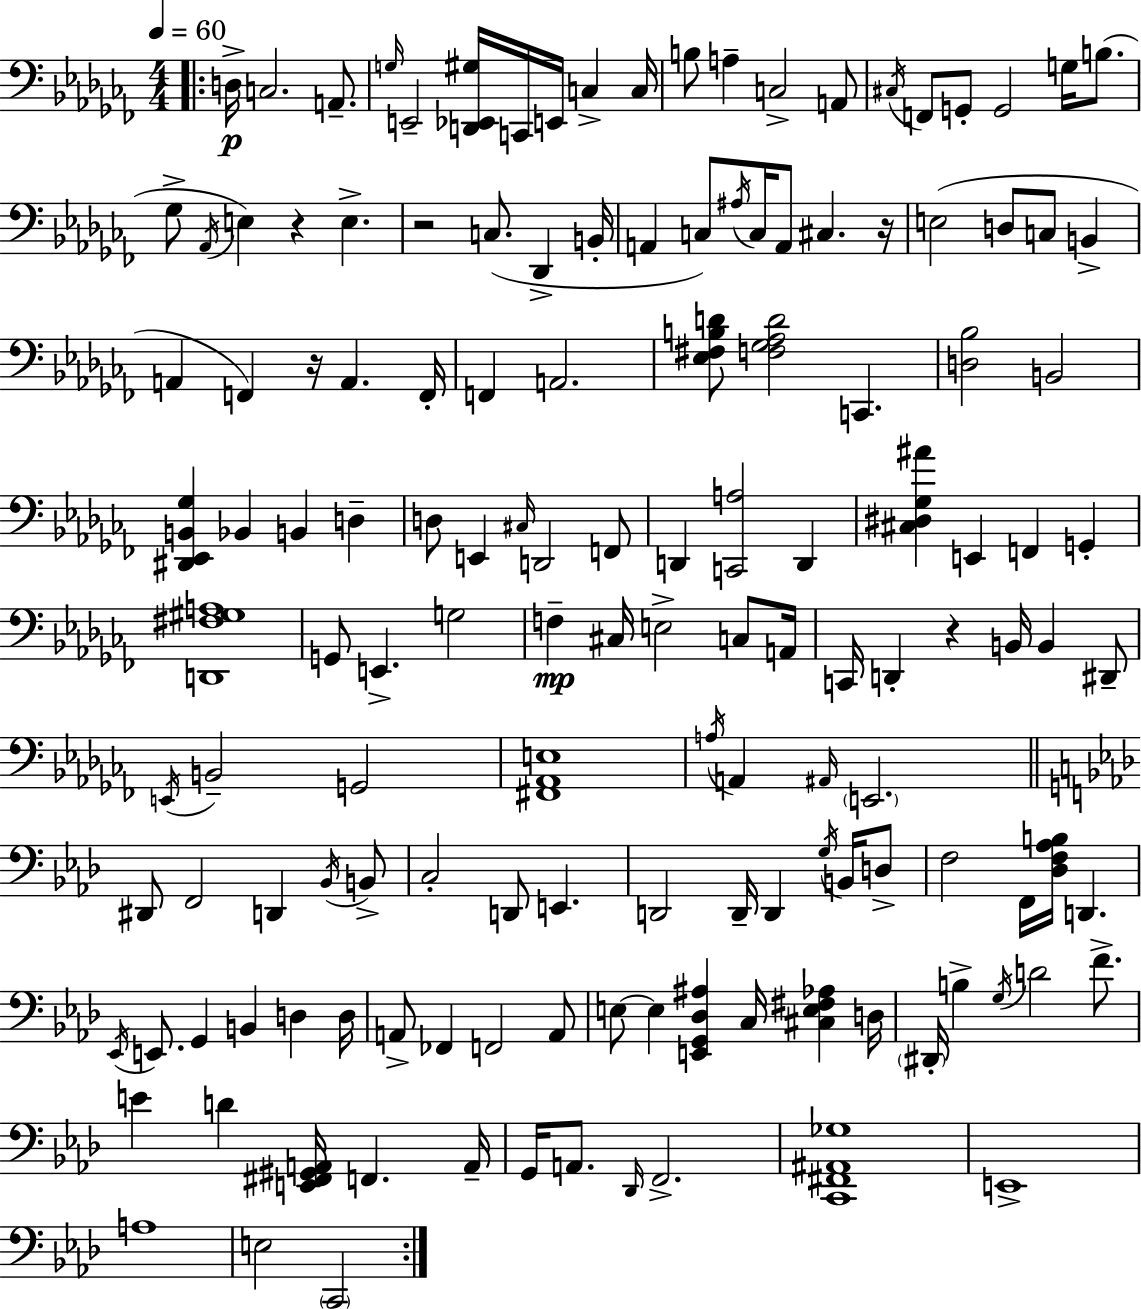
D3/s C3/h. A2/e. {G3/s} E2/h [D2,Eb2,G#3]/s C2/s E2/s C3/q C3/s B3/e A3/q C3/h A2/e {C#3/s} F2/e G2/e G2/h G3/s B3/e. Gb3/e {Ab2/s} E3/q R/q E3/q. R/h C3/e. Db2/q B2/s A2/q C3/e {A#3/s} C3/s A2/e C#3/q. R/s E3/h D3/e C3/e B2/q A2/q F2/q R/s A2/q. F2/s F2/q A2/h. [Eb3,F#3,B3,D4]/e [F3,Gb3,Ab3,D4]/h C2/q. [D3,Bb3]/h B2/h [D#2,Eb2,B2,Gb3]/q Bb2/q B2/q D3/q D3/e E2/q {C#3/s} D2/h F2/e D2/q [C2,A3]/h D2/q [C#3,D#3,Gb3,A#4]/q E2/q F2/q G2/q [D2,F#3,G#3,A3]/w G2/e E2/q. G3/h F3/q C#3/s E3/h C3/e A2/s C2/s D2/q R/q B2/s B2/q D#2/e {E2/s} B2/h G2/h [F#2,Ab2,E3]/w {A3/s} A2/q {A#2/s} E2/h. D#2/e F2/h D2/q {Bb2/s} B2/e C3/h D2/e E2/q. D2/h D2/s D2/q {G3/s} B2/s D3/e F3/h F2/s [Db3,F3,Ab3,B3]/s D2/q. {Eb2/s} E2/e. G2/q B2/q D3/q D3/s A2/e Fb2/q F2/h A2/e E3/e E3/q [E2,G2,Db3,A#3]/q C3/s [C#3,E3,F#3,Ab3]/q D3/s D#2/s B3/q {G3/s} D4/h F4/e. E4/q D4/q [E2,F#2,G#2,A2]/s F2/q. A2/s G2/s A2/e. {Db2/s} F2/h. [C2,F#2,A#2,Gb3]/w E2/w A3/w E3/h C2/h